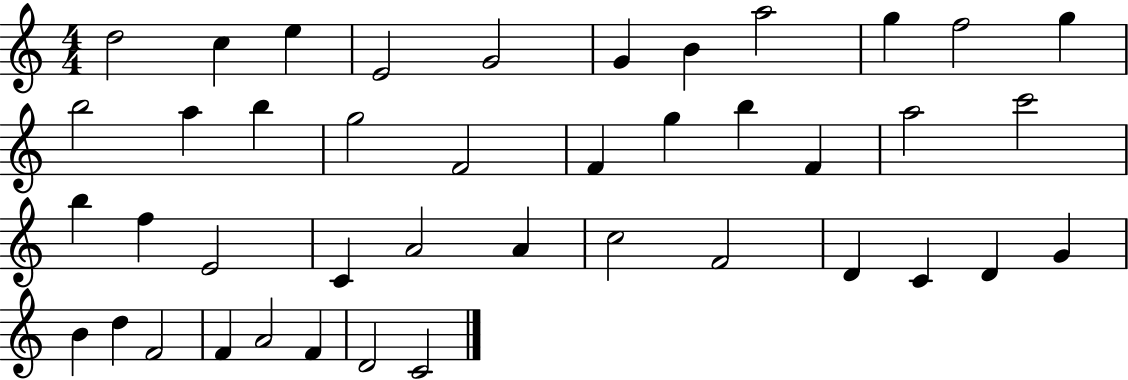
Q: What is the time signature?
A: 4/4